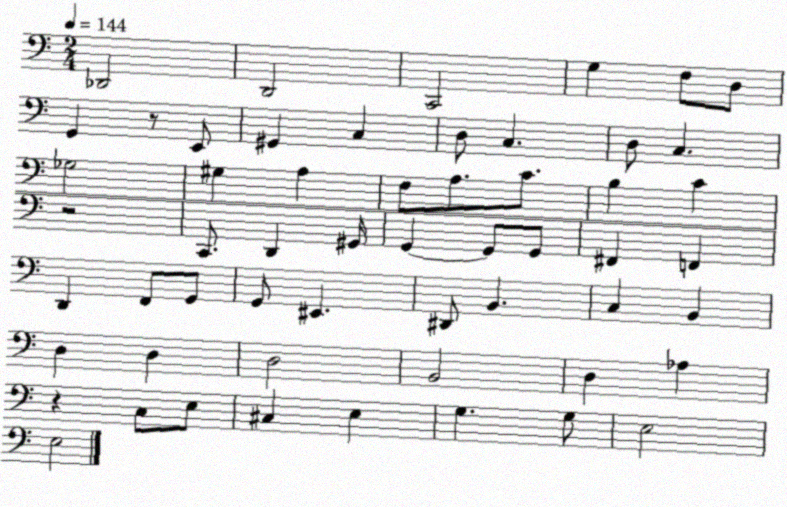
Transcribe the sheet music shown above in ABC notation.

X:1
T:
M:2/4
L:1/8
Q:1/4=144
K:C clef=bass
_D,,4 | D,,4 | C,,4 | G,2 F, D, |
G,,2 z E,, | ^G,,2 C,2 | D, C,3 | D, C,3 |
_G,4 | ^G,2 A,2 | F, A,3/2 C3/2 | B,2 C2 |
z4 | C,,3/2 D,,2 ^G,,/2 | G,,2- G,, G,, | ^F,,2 =F,,2 |
D,,2 F,, G,, | G,, ^E,,3 | ^D,, B,,3 | C,2 B,,2 |
D,2 D,2 | D,4 | B,,4 | D,2 _A,2 |
z2 C, E, | ^C,2 E,2 | G,3 G, | E,4 |
E,4 |]